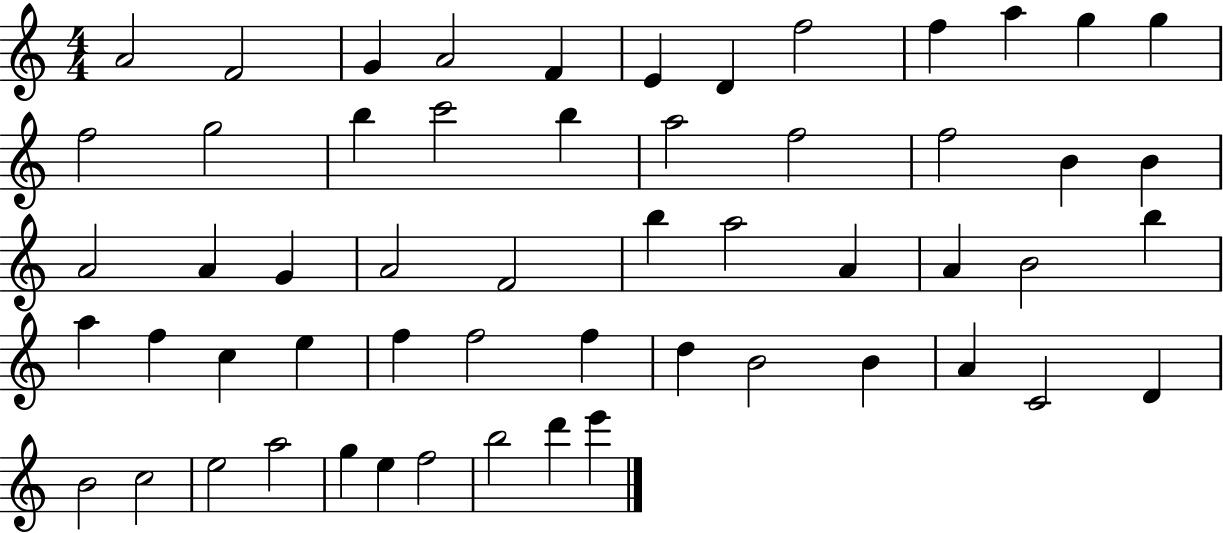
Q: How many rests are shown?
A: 0